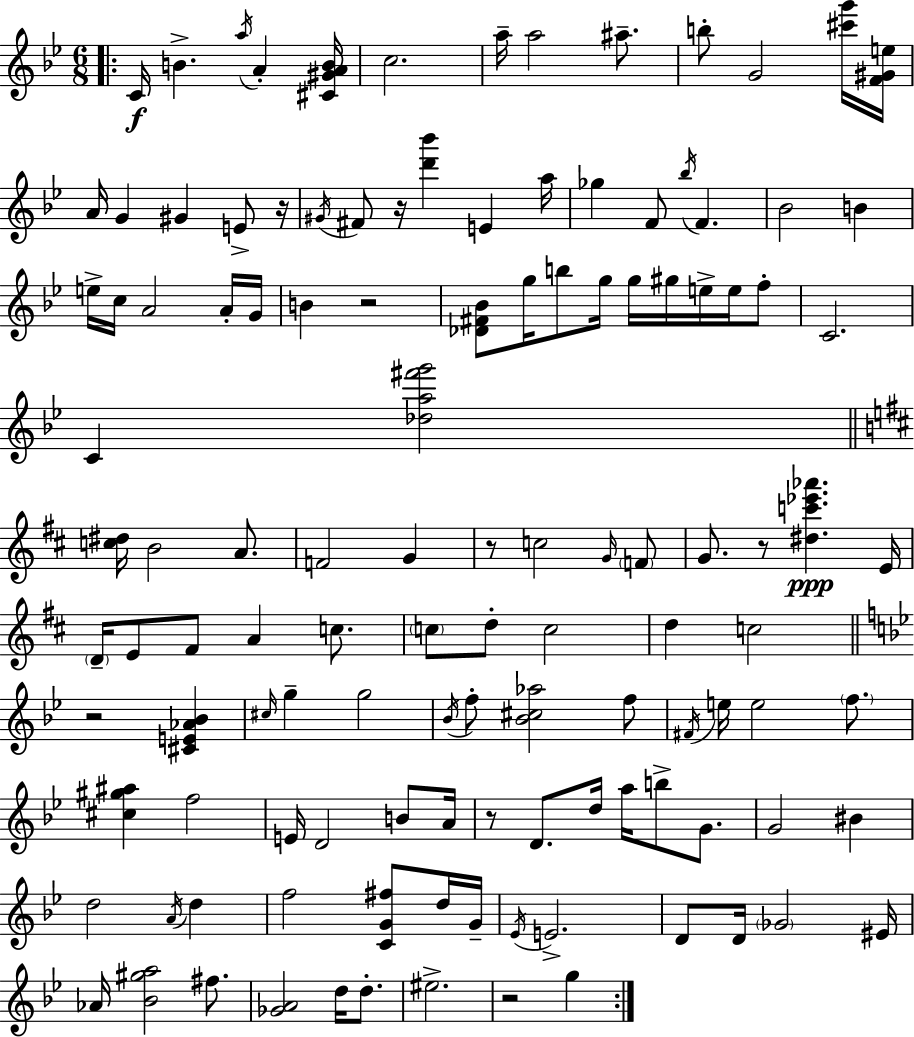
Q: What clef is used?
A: treble